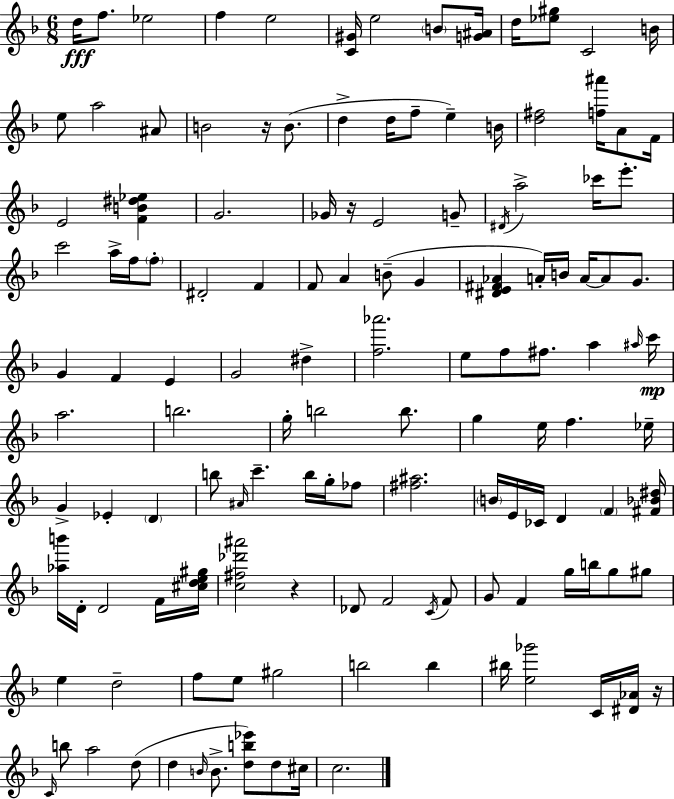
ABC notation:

X:1
T:
M:6/8
L:1/8
K:Dm
!fff!d/2 f3/2 _e4 | f2 e4 | [C^G]/2 e4 =B [=G^A]/2 | d/2 [_e^g] C4 =B/2 |
e a4 ^A | =B4 z/2 (=B3/2 | !accent!d2 d/2 !tenuto!f !tenuto!e2) =B/2 | [d^f]4 [=f^a']/2 =A =F/2 |
E4 [F=B^d_e]2 | G6 | _G/2 z/2 E4 !tenuto!=G | {/^D/2} !accent!a4 _c'/2 .e'3/2 |
c'4 !accent!a/2 f/2 .f | .^D4 F2 | F A2 (!tenuto!=B G2 | [^DE^F_A]2 .=A/2) =B/2 =A/2- =A G3/2 |
G2 F2 E2 | G4 !accent!^d2 | [f_a']6 | e f ^f3/2 a2 {^a/2} !mp!c'/2 |
a6 | =b6 | .g/2 =b4 =b3/2 | g2 e/2 f3 !tenuto!_e/2 |
!accent!G2 ._E2 D2 | =b {^A/2} !tenuto!c'3 =b/2 .g/2 _f | [^f^a]6 | =B/2 E/2 _C/2 D2 F2 [^F_B^d]/2 |
[_a=b']/2 .D/2 D4 F/2 [^cde^g]/2 | [c^f_d'^a']4 z2 | _D F4 {/C/2} F | G F2 g/2 =b/2 g ^g |
e2 !tenuto!d4 | f e ^g4 | =b4 =b2 | ^b/2 [e_g']4 C/2 [^D_A]/2 z/2 |
{C/2} =b a4 (d | d2 {=B/2} !accent!=B3/2 [d=b_e']) d ^c/2 | c6 |]